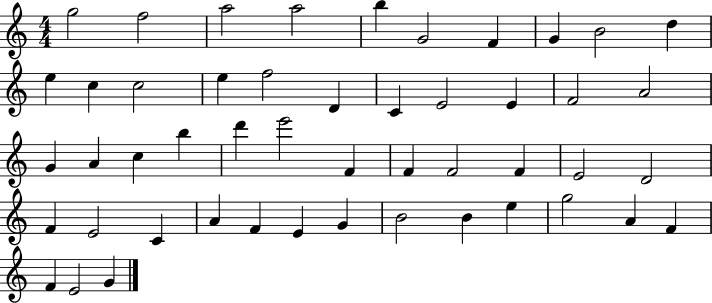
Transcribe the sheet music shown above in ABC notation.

X:1
T:
M:4/4
L:1/8
K:C
g4 f4 | a4 a4 | b2 G4 F2 | G2 B4 d2 |
e2 c2 c4 | e2 f4 D2 | C2 E4 E2 | F4 A4 |
G2 A2 c2 b2 | d'2 e'4 F2 | F2 F4 F2 | E4 D4 |
F2 E4 C2 | A2 F2 E2 G2 | B4 B2 e2 | g4 A2 F2 |
F2 E4 G2 |]